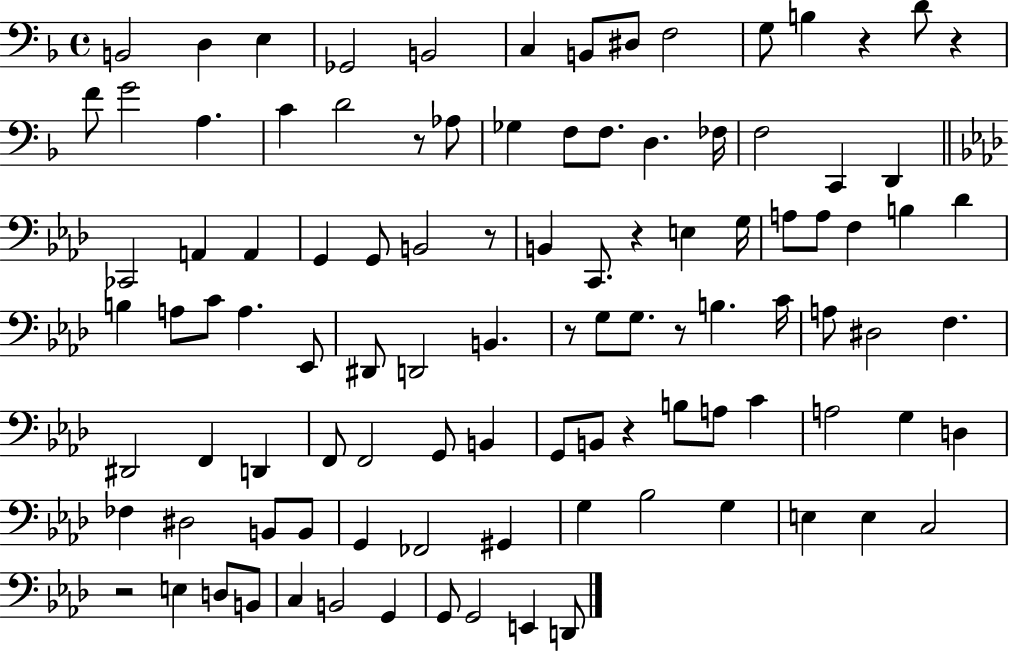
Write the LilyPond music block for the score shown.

{
  \clef bass
  \time 4/4
  \defaultTimeSignature
  \key f \major
  b,2 d4 e4 | ges,2 b,2 | c4 b,8 dis8 f2 | g8 b4 r4 d'8 r4 | \break f'8 g'2 a4. | c'4 d'2 r8 aes8 | ges4 f8 f8. d4. fes16 | f2 c,4 d,4 | \break \bar "||" \break \key f \minor ces,2 a,4 a,4 | g,4 g,8 b,2 r8 | b,4 c,8. r4 e4 g16 | a8 a8 f4 b4 des'4 | \break b4 a8 c'8 a4. ees,8 | dis,8 d,2 b,4. | r8 g8 g8. r8 b4. c'16 | a8 dis2 f4. | \break dis,2 f,4 d,4 | f,8 f,2 g,8 b,4 | g,8 b,8 r4 b8 a8 c'4 | a2 g4 d4 | \break fes4 dis2 b,8 b,8 | g,4 fes,2 gis,4 | g4 bes2 g4 | e4 e4 c2 | \break r2 e4 d8 b,8 | c4 b,2 g,4 | g,8 g,2 e,4 d,8 | \bar "|."
}